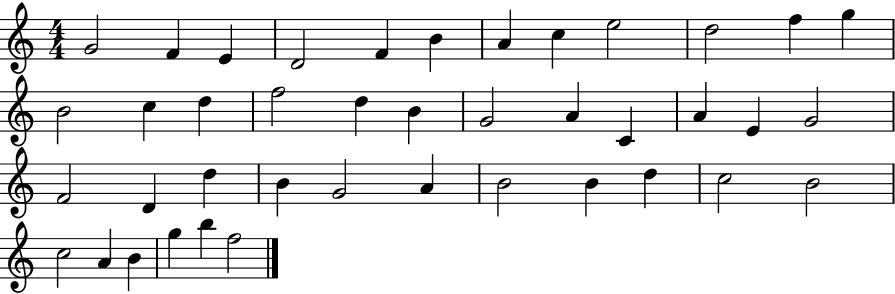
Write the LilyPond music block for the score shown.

{
  \clef treble
  \numericTimeSignature
  \time 4/4
  \key c \major
  g'2 f'4 e'4 | d'2 f'4 b'4 | a'4 c''4 e''2 | d''2 f''4 g''4 | \break b'2 c''4 d''4 | f''2 d''4 b'4 | g'2 a'4 c'4 | a'4 e'4 g'2 | \break f'2 d'4 d''4 | b'4 g'2 a'4 | b'2 b'4 d''4 | c''2 b'2 | \break c''2 a'4 b'4 | g''4 b''4 f''2 | \bar "|."
}